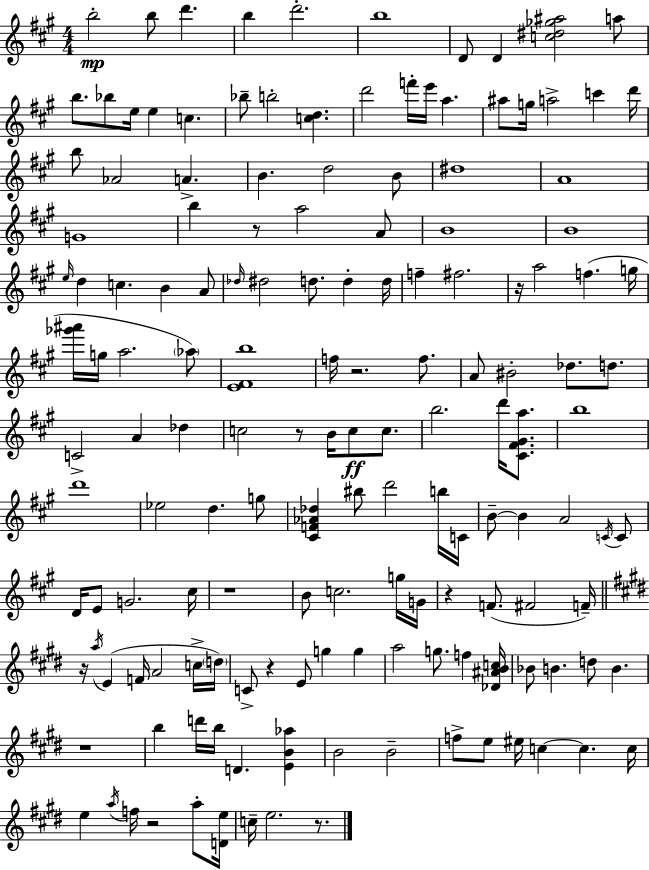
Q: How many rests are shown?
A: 11